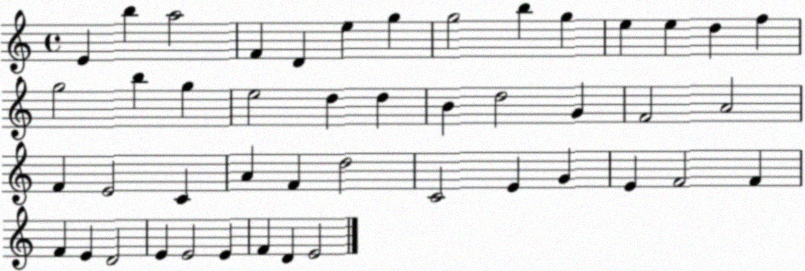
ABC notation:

X:1
T:
M:C
L:1/8
K:C
E2 b2 a4 | F2 D2 e2 g2 | g4 b2 g2 | e2 e2 d2 f2 |
g4 b2 g2 | e4 d2 d2 | B2 d4 G2 | F4 A4 |
F2 E4 C2 | A2 F2 d4 | C4 E2 G2 | E2 F4 F2 |
F2 E2 D4 | E2 E4 E2 | F2 D2 E4 |]